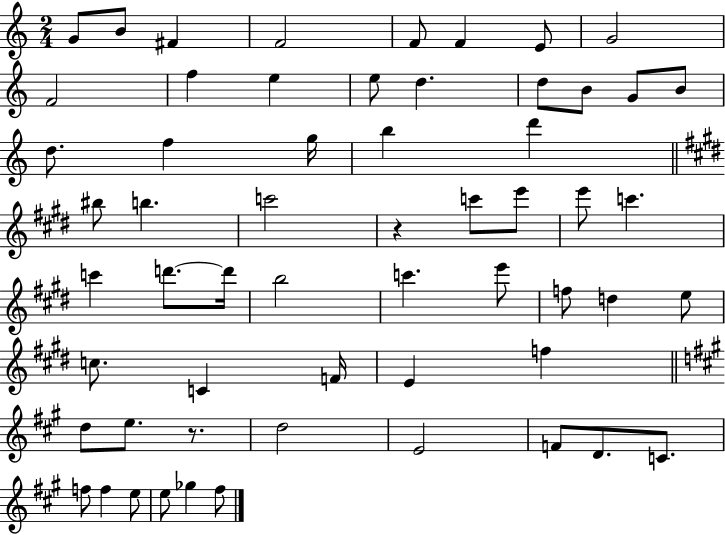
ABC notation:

X:1
T:
M:2/4
L:1/8
K:C
G B ^F2 | F4 | F F2 E | G4 |
F4 | f2 e2 | e d3 | d B G B |
d3/2 f2 g/2 | b2 d'2 ||
K:E
^b =b3 | =c'4 | z2 =c' e' | e' =c'3 |
=c'2 =d'3/2- =d'/2 | b4 | =c'3 e' | =f =d2 e |
=c3/2 =C2 =F/2 | E2 =f2 ||
K:A
d e3/2 z3/2 | d4 | E4 | =F D3/2 =C3/2 |
=f =f2 e | e _g2 f |]